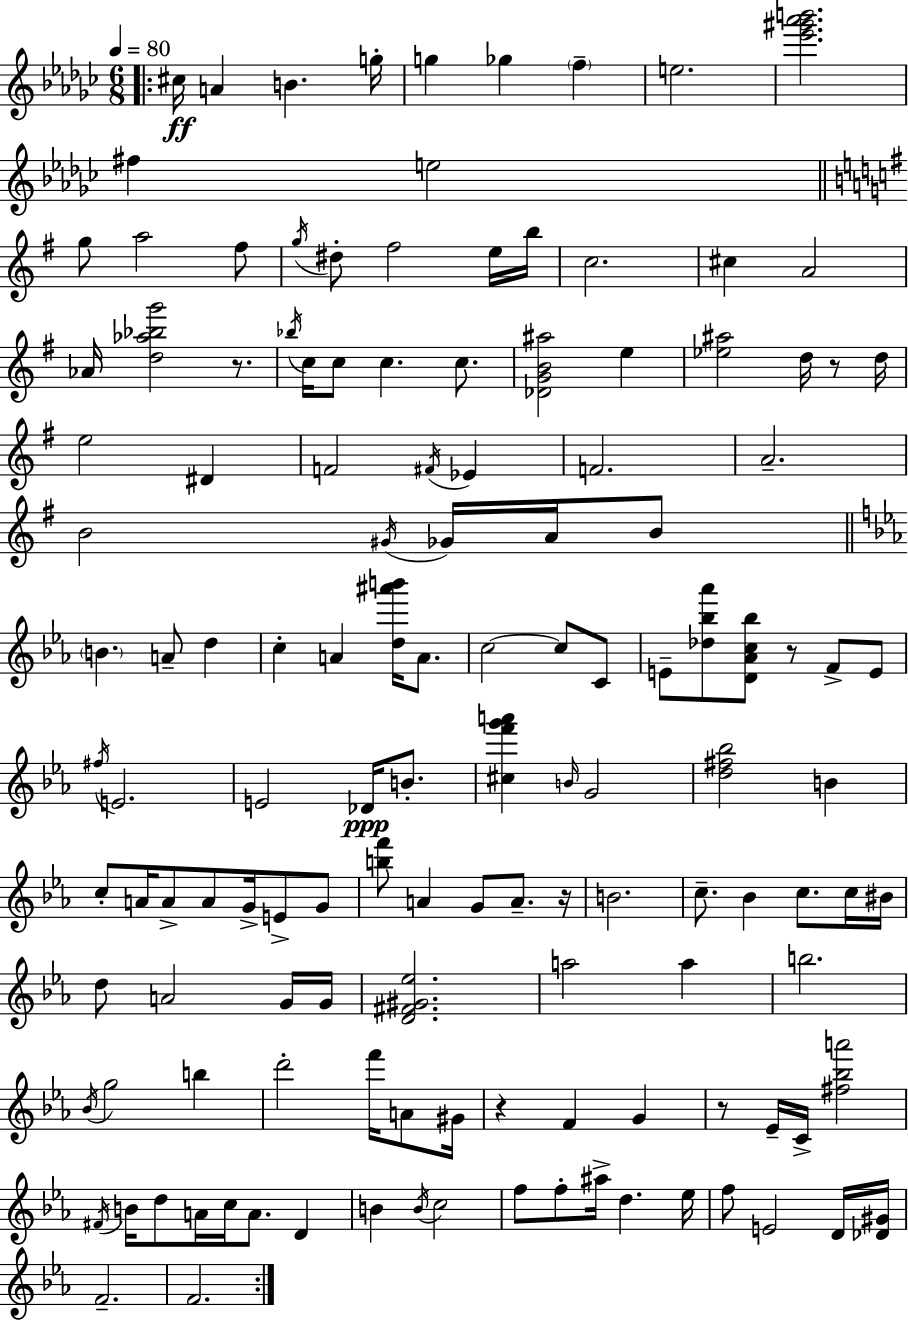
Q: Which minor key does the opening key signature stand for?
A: Eb minor